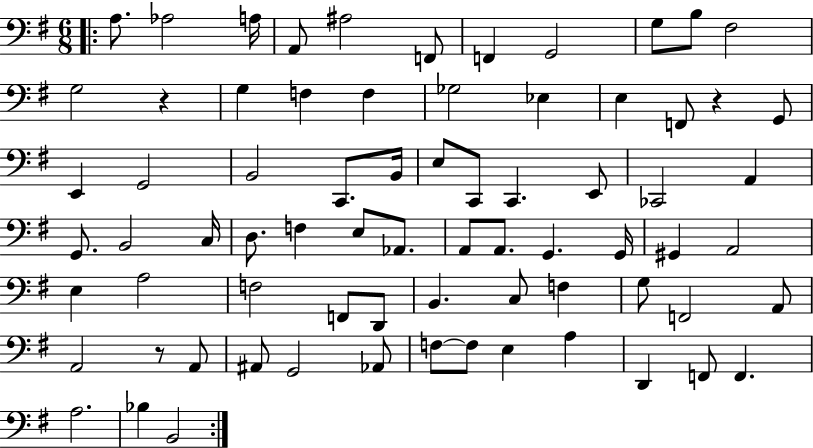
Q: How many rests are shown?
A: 3